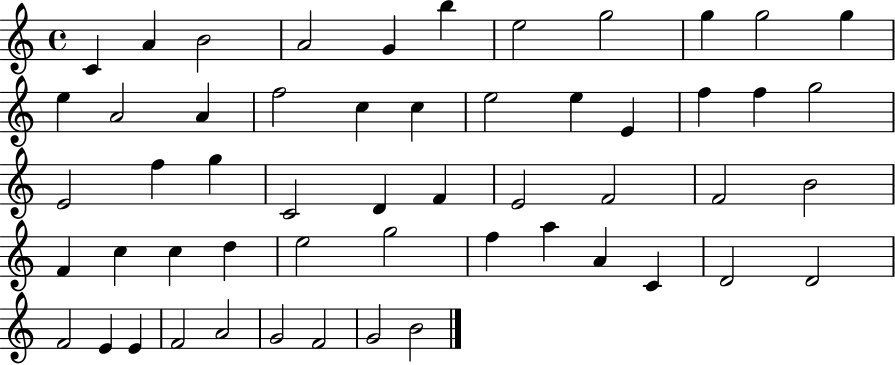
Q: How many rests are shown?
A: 0